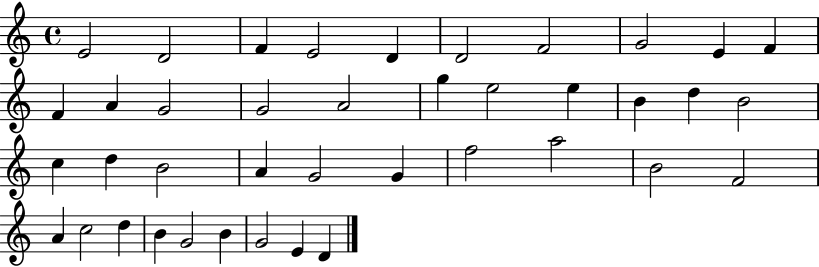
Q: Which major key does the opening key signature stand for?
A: C major